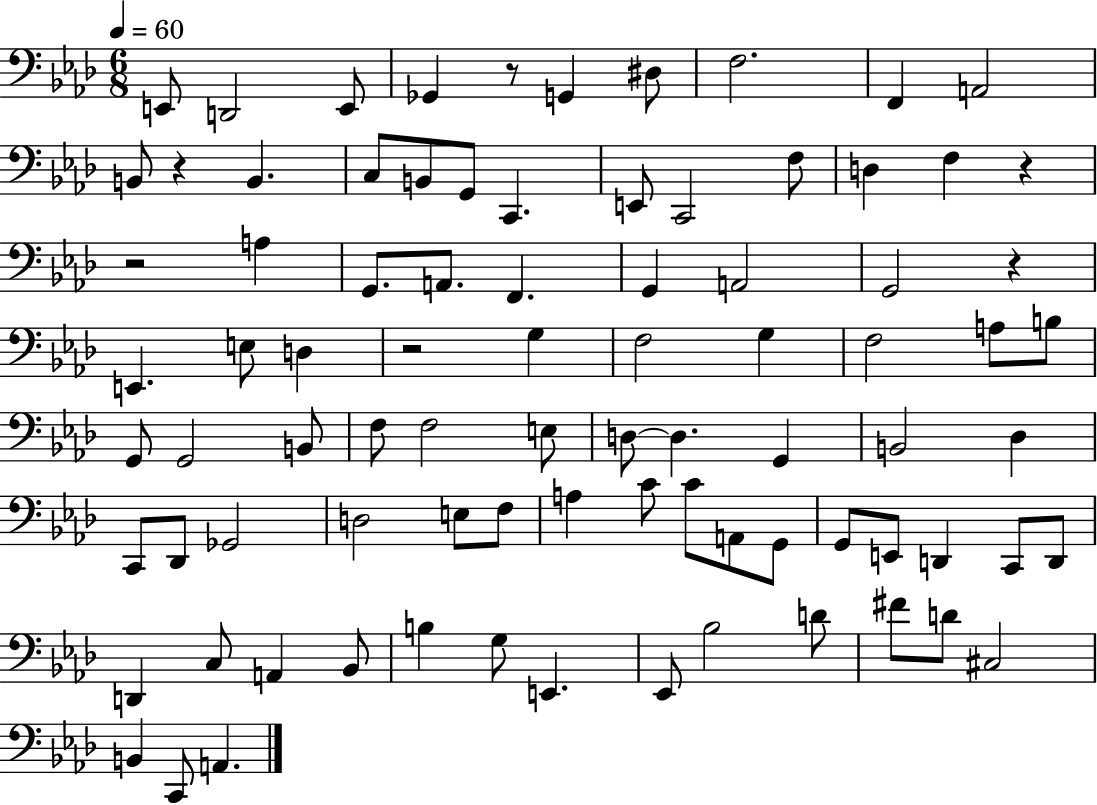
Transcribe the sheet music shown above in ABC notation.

X:1
T:
M:6/8
L:1/8
Q:1/4=60
K:Ab clef=bass
=E,, =D,,4 =E,, | _G,,2 z =G,,2 ^D, | F,6 | F,,2 =A,,4 |
=B,, z2 =B,,3 | C, =B,, G,, C,,3 | =E,, C,,4 F, | =D,2 F,2 z2 |
z4 =A,2 | G,,3/2 =A,,3/2 F,,3 | G,,2 =A,,4 | G,,4 z2 |
=E,,3 =E, =D,2 | z4 G,2 | F,4 G,2 | F,4 =A, =B, |
G,, G,,4 =B,, | F, F,4 =E, | =D,- =D,3 G,,2 | =B,,4 D,2 |
C,, D,, _G,,4 | =D,4 =E, F, | =A,2 C C =A,, G,, | G,, =E,, =D,,2 C,, =D,, |
=D,,2 C, =A,,2 B,, | =B,2 G, =E,,3 | E,, B,4 =D | ^F =D ^C,4 |
=B,,2 C,, =A,,3 |]